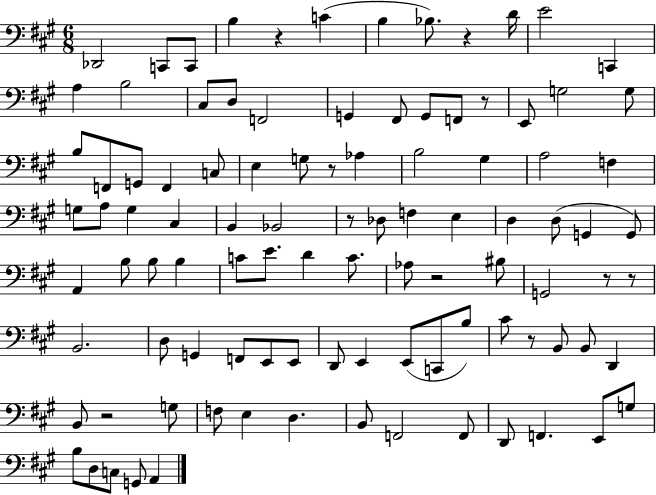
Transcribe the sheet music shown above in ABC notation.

X:1
T:
M:6/8
L:1/8
K:A clef=bass
_D,,4 =C,, =C,, | B,2 z2 (=C2 | B,2 _B,3/2) z2 D/2 | E4 =C,,2 |
A,2 B,4 | C, D, =F,,4 | =G,,2 F,, =G,, =F,, z | E,, =G,4 =G, |
B, =F,, =G,, =F,,2 =C, | E,2 =G, z _A,2 | B,4 G,2 | A,4 =F,2 |
=G, A, =G,2 C,2 | B,,2 _B,,4 | z _D, =F,2 E,2 | D,2 (D, =G,,2 =G,,) |
A,,2 B, B, B,2 | =C E3/2 D2 =C3/2 | _A, z4 ^B, | =G,,4 z z |
B,,6 | D, =G,,2 =F,, E,, E,, | D,, E,,2 (E,, =C,, B,) | C z B,, B,, D,,2 |
B,, z4 =G, | =F, E,2 D,3 | B,, =F,,4 =F,, | D,, =F,,3 E,, =G, |
B, D, =C, =G,, A,,2 |]